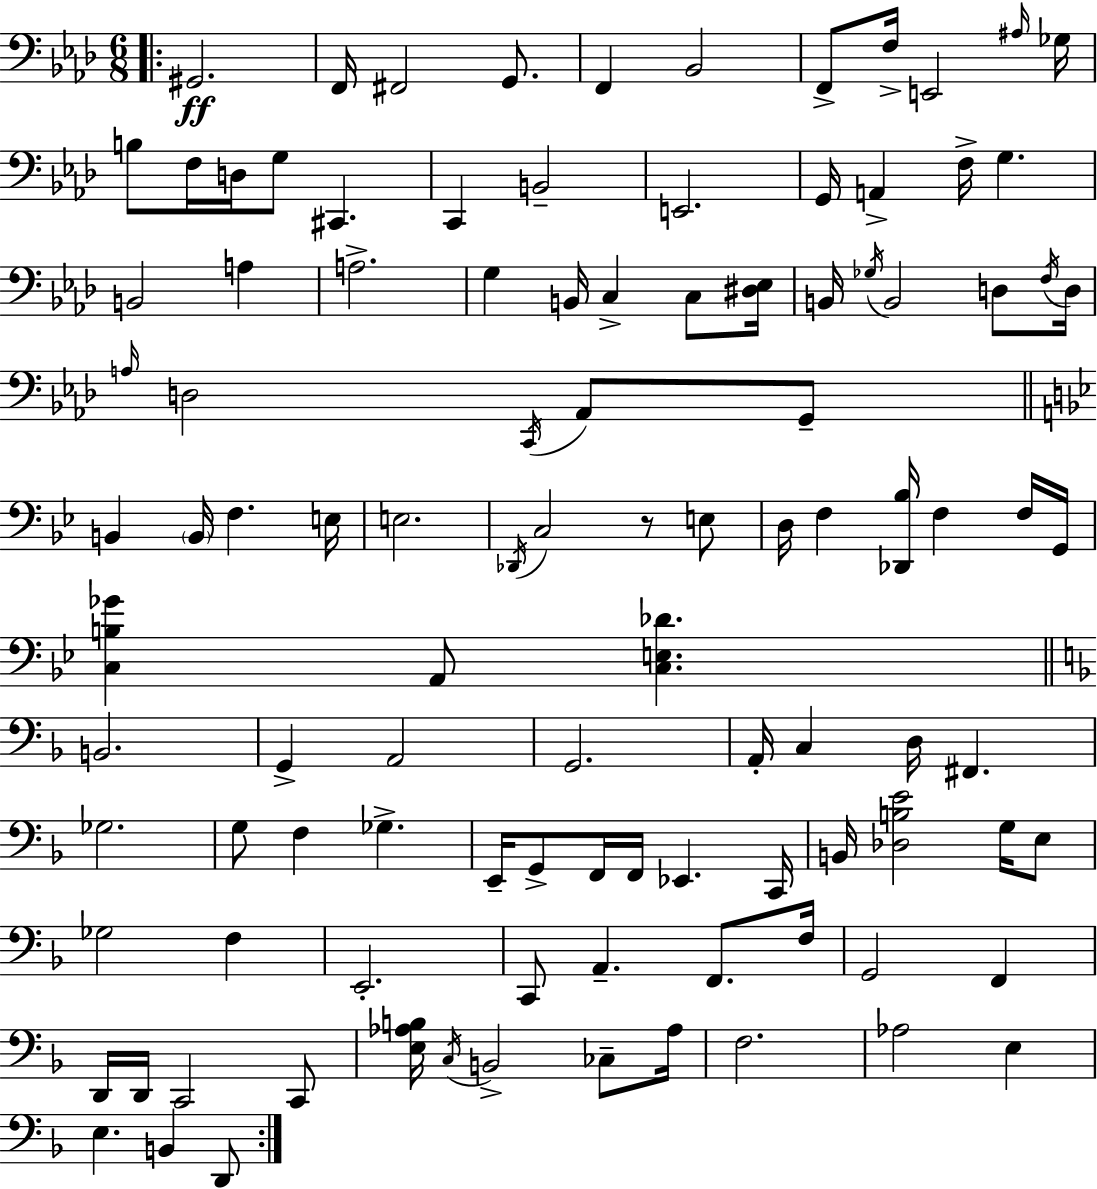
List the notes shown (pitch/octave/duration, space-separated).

G#2/h. F2/s F#2/h G2/e. F2/q Bb2/h F2/e F3/s E2/h {A#3/s} Gb3/s B3/e F3/s D3/s G3/e C#2/q. C2/q B2/h E2/h. G2/s A2/q F3/s G3/q. B2/h A3/q A3/h. G3/q B2/s C3/q C3/e [D#3,Eb3]/s B2/s {Gb3/s} B2/h D3/e {F3/s} D3/s {A3/s} D3/h {C2/s} Ab2/e G2/e B2/q B2/s F3/q. E3/s E3/h. {Db2/s} C3/h R/e E3/e D3/s F3/q [Db2,Bb3]/s F3/q F3/s G2/s [C3,B3,Gb4]/q A2/e [C3,E3,Db4]/q. B2/h. G2/q A2/h G2/h. A2/s C3/q D3/s F#2/q. Gb3/h. G3/e F3/q Gb3/q. E2/s G2/e F2/s F2/s Eb2/q. C2/s B2/s [Db3,B3,E4]/h G3/s E3/e Gb3/h F3/q E2/h. C2/e A2/q. F2/e. F3/s G2/h F2/q D2/s D2/s C2/h C2/e [E3,Ab3,B3]/s {C3/s} B2/h Cb3/e Ab3/s F3/h. Ab3/h E3/q E3/q. B2/q D2/e